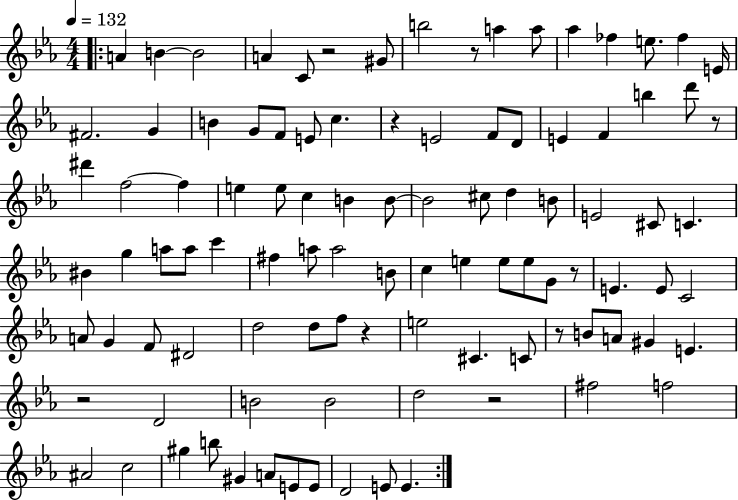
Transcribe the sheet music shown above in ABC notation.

X:1
T:
M:4/4
L:1/8
Q:1/4=132
K:Eb
|: =A2 =B2- =B4 | =A2 C z4 ^G | =b4 z =a2 =a | a2 _f2 =e3/2 _f2 =E/2 |
^F6 G2 | =B2 G F =E c3 | z2 =E4 F D | =E2 F2 =b2 d' z |
^d'2 f4- f2 | =e2 =e c2 =B2 =B- | =B4 ^c d2 =B | =E4 ^C =C3 |
^B2 g2 =a =a c'2 | ^f2 =a =a4 =B | c2 =e2 =e =e G z | =E3 =E C4 |
=A G2 F ^D4 | d4 d f z2 | =e4 ^C3 =C | z =B =A ^G2 =E3 |
z4 D4 | =B4 =B4 | d4 z4 | ^f4 =f4 |
^A4 c4 | ^g2 =b ^G2 =A =E =E | D4 =E =E3 :|